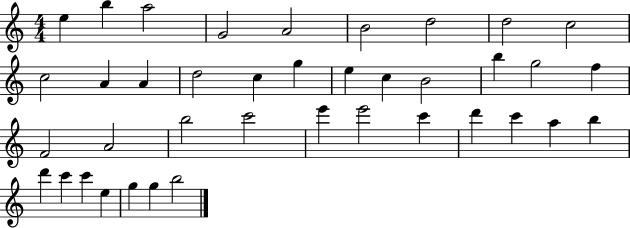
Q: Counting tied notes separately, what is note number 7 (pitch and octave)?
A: D5